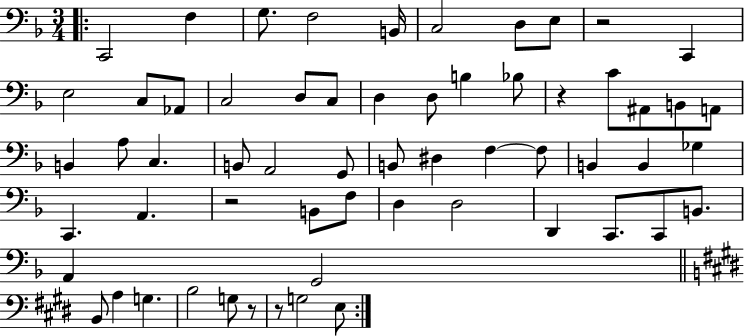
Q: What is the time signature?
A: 3/4